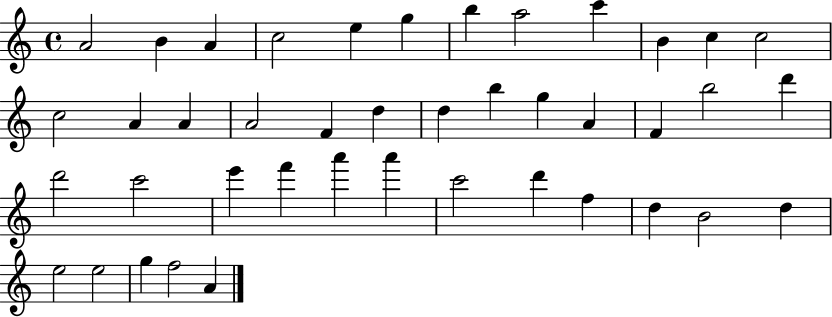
{
  \clef treble
  \time 4/4
  \defaultTimeSignature
  \key c \major
  a'2 b'4 a'4 | c''2 e''4 g''4 | b''4 a''2 c'''4 | b'4 c''4 c''2 | \break c''2 a'4 a'4 | a'2 f'4 d''4 | d''4 b''4 g''4 a'4 | f'4 b''2 d'''4 | \break d'''2 c'''2 | e'''4 f'''4 a'''4 a'''4 | c'''2 d'''4 f''4 | d''4 b'2 d''4 | \break e''2 e''2 | g''4 f''2 a'4 | \bar "|."
}